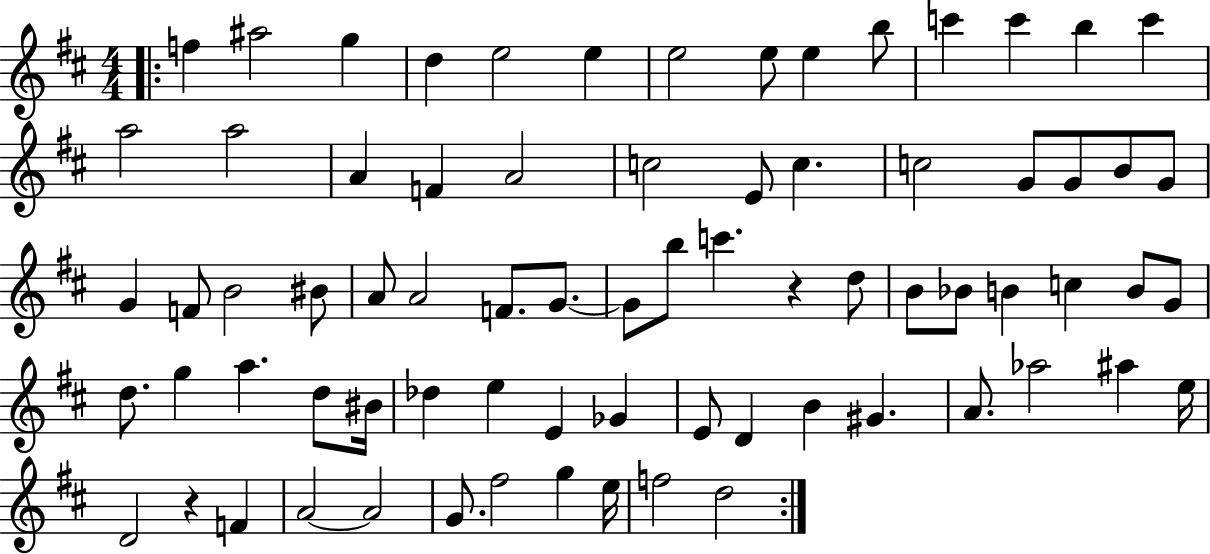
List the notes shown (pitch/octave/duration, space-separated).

F5/q A#5/h G5/q D5/q E5/h E5/q E5/h E5/e E5/q B5/e C6/q C6/q B5/q C6/q A5/h A5/h A4/q F4/q A4/h C5/h E4/e C5/q. C5/h G4/e G4/e B4/e G4/e G4/q F4/e B4/h B#4/e A4/e A4/h F4/e. G4/e. G4/e B5/e C6/q. R/q D5/e B4/e Bb4/e B4/q C5/q B4/e G4/e D5/e. G5/q A5/q. D5/e B#4/s Db5/q E5/q E4/q Gb4/q E4/e D4/q B4/q G#4/q. A4/e. Ab5/h A#5/q E5/s D4/h R/q F4/q A4/h A4/h G4/e. F#5/h G5/q E5/s F5/h D5/h